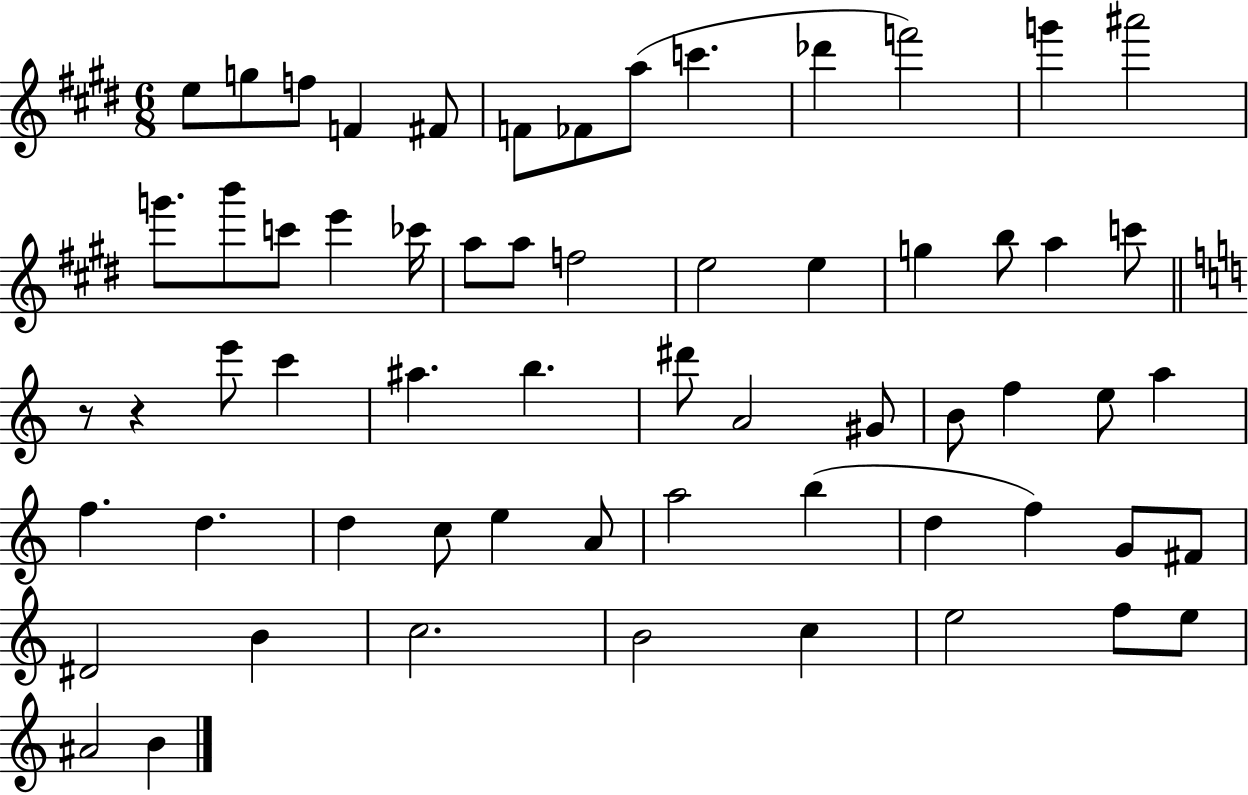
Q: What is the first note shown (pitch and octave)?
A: E5